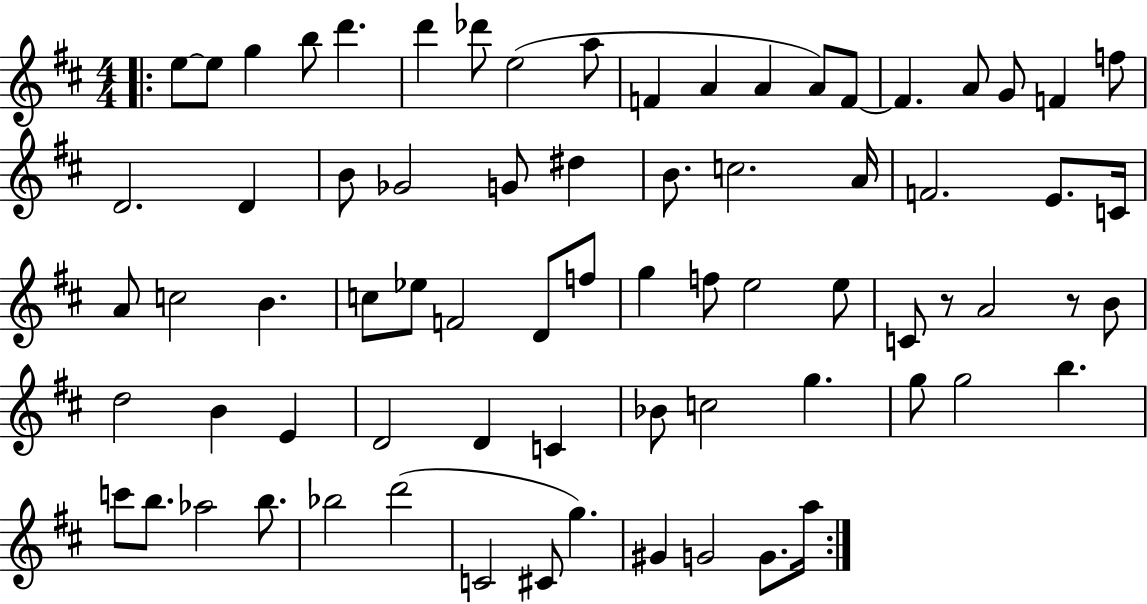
E5/e E5/e G5/q B5/e D6/q. D6/q Db6/e E5/h A5/e F4/q A4/q A4/q A4/e F4/e F4/q. A4/e G4/e F4/q F5/e D4/h. D4/q B4/e Gb4/h G4/e D#5/q B4/e. C5/h. A4/s F4/h. E4/e. C4/s A4/e C5/h B4/q. C5/e Eb5/e F4/h D4/e F5/e G5/q F5/e E5/h E5/e C4/e R/e A4/h R/e B4/e D5/h B4/q E4/q D4/h D4/q C4/q Bb4/e C5/h G5/q. G5/e G5/h B5/q. C6/e B5/e. Ab5/h B5/e. Bb5/h D6/h C4/h C#4/e G5/q. G#4/q G4/h G4/e. A5/s